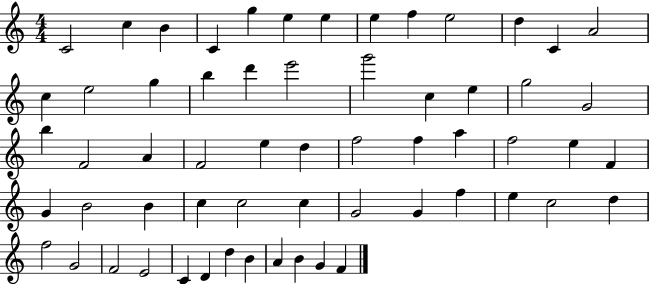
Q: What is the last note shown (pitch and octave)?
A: F4